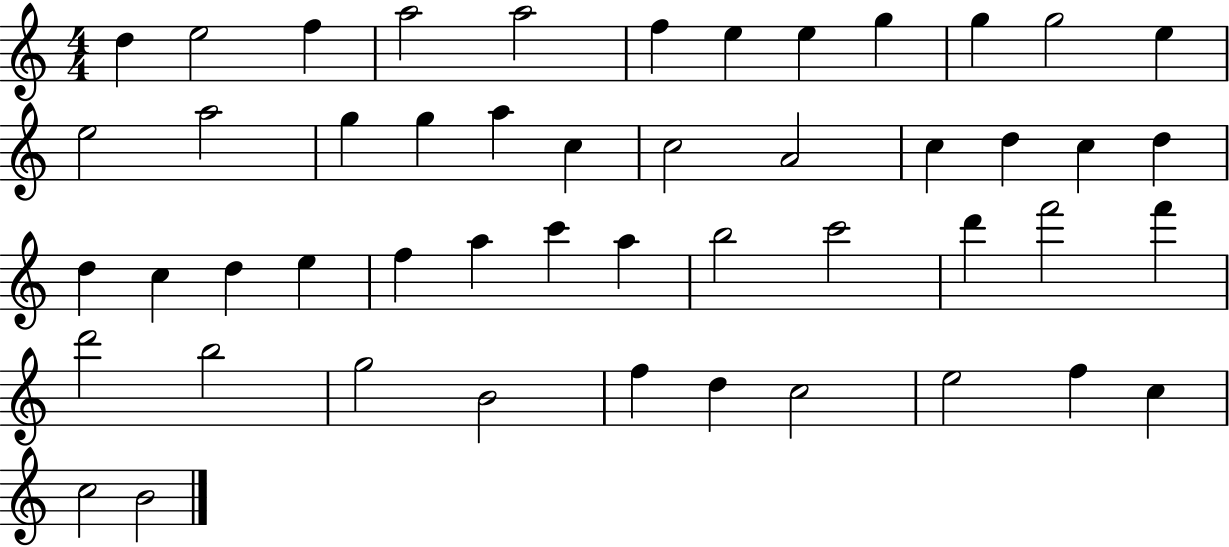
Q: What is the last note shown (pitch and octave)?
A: B4